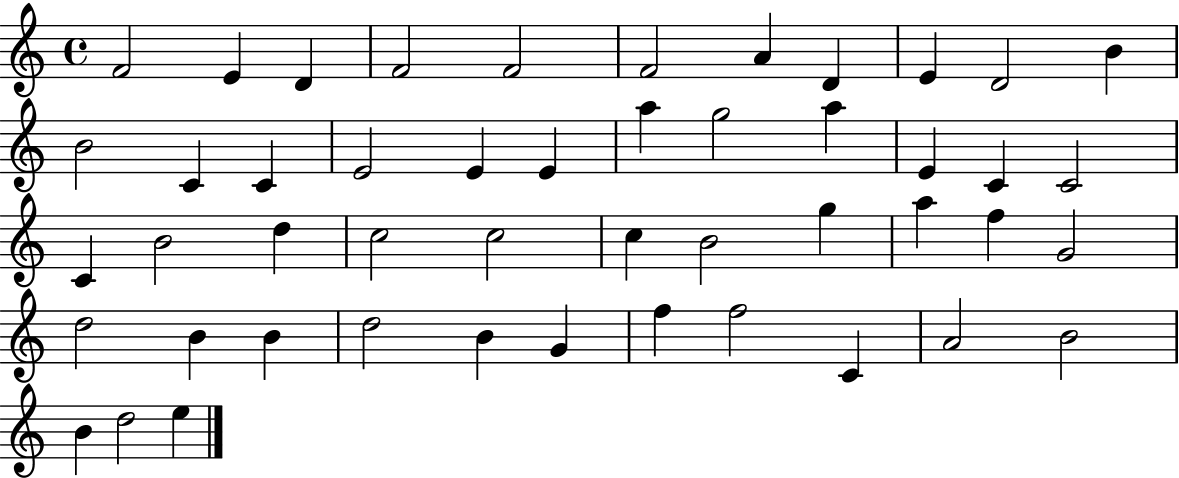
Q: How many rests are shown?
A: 0